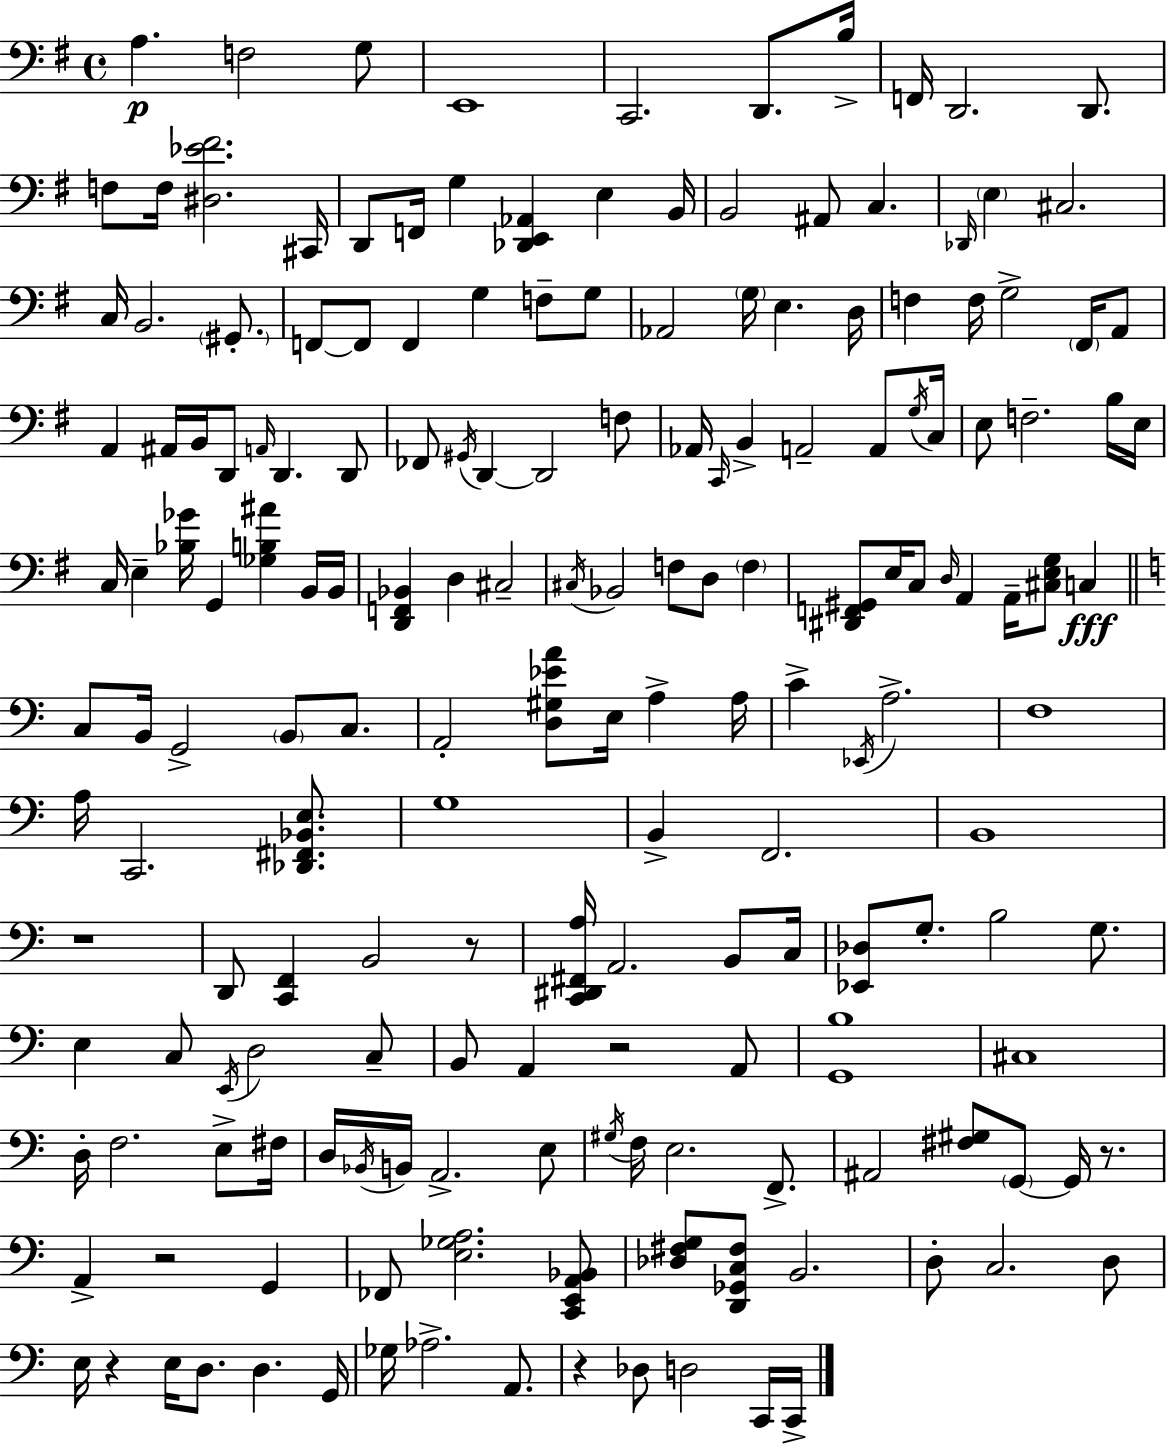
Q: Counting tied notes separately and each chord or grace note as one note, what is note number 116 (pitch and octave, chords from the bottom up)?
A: A2